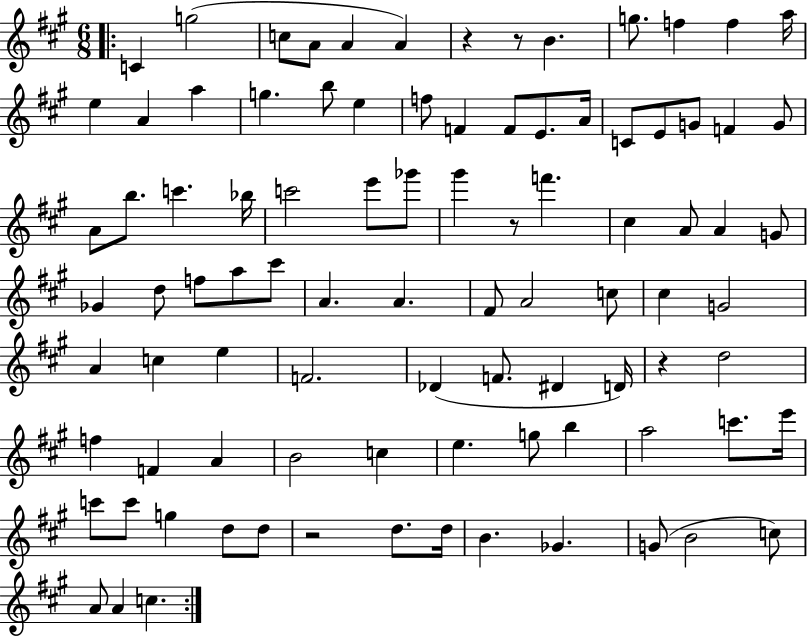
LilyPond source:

{
  \clef treble
  \numericTimeSignature
  \time 6/8
  \key a \major
  \repeat volta 2 { \bar ".|:" c'4 g''2( | c''8 a'8 a'4 a'4) | r4 r8 b'4. | g''8. f''4 f''4 a''16 | \break e''4 a'4 a''4 | g''4. b''8 e''4 | f''8 f'4 f'8 e'8. a'16 | c'8 e'8 g'8 f'4 g'8 | \break a'8 b''8. c'''4. bes''16 | c'''2 e'''8 ges'''8 | gis'''4 r8 f'''4. | cis''4 a'8 a'4 g'8 | \break ges'4 d''8 f''8 a''8 cis'''8 | a'4. a'4. | fis'8 a'2 c''8 | cis''4 g'2 | \break a'4 c''4 e''4 | f'2. | des'4( f'8. dis'4 d'16) | r4 d''2 | \break f''4 f'4 a'4 | b'2 c''4 | e''4. g''8 b''4 | a''2 c'''8. e'''16 | \break c'''8 c'''8 g''4 d''8 d''8 | r2 d''8. d''16 | b'4. ges'4. | g'8( b'2 c''8) | \break a'8 a'4 c''4. | }
}